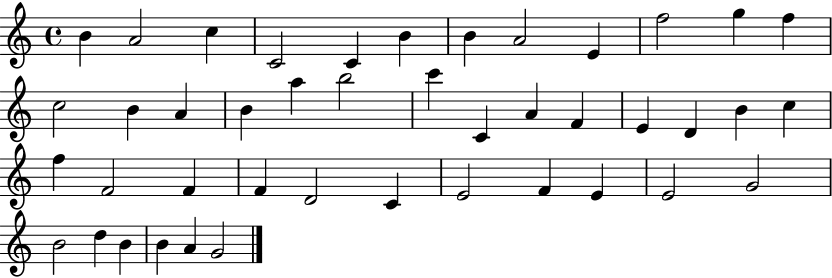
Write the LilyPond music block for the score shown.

{
  \clef treble
  \time 4/4
  \defaultTimeSignature
  \key c \major
  b'4 a'2 c''4 | c'2 c'4 b'4 | b'4 a'2 e'4 | f''2 g''4 f''4 | \break c''2 b'4 a'4 | b'4 a''4 b''2 | c'''4 c'4 a'4 f'4 | e'4 d'4 b'4 c''4 | \break f''4 f'2 f'4 | f'4 d'2 c'4 | e'2 f'4 e'4 | e'2 g'2 | \break b'2 d''4 b'4 | b'4 a'4 g'2 | \bar "|."
}